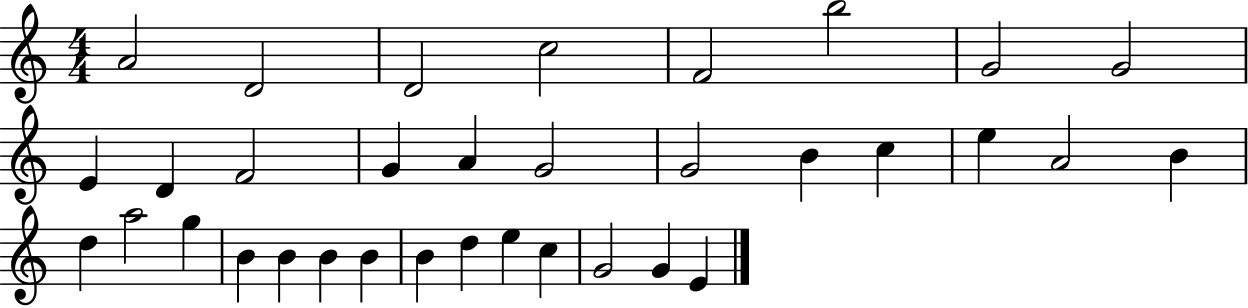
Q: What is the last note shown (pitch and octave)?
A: E4